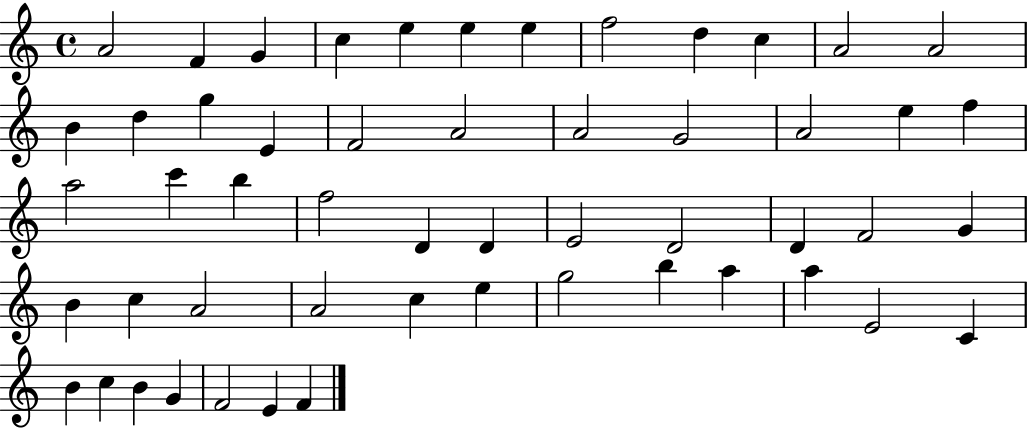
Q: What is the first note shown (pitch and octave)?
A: A4